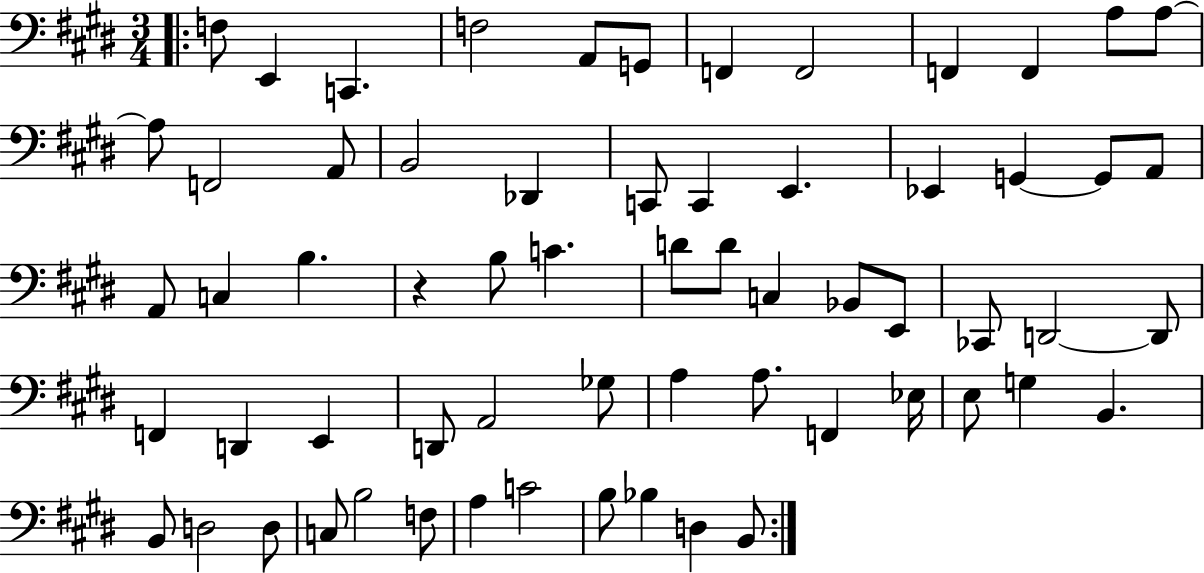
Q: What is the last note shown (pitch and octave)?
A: B2